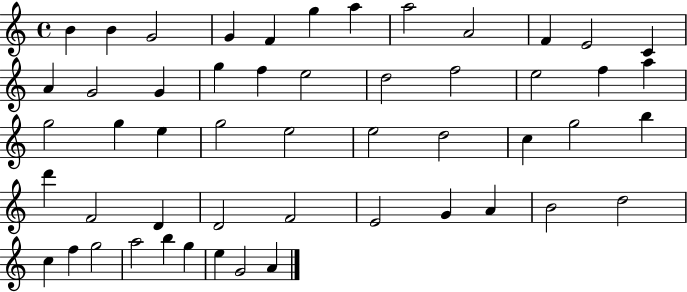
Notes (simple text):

B4/q B4/q G4/h G4/q F4/q G5/q A5/q A5/h A4/h F4/q E4/h C4/q A4/q G4/h G4/q G5/q F5/q E5/h D5/h F5/h E5/h F5/q A5/q G5/h G5/q E5/q G5/h E5/h E5/h D5/h C5/q G5/h B5/q D6/q F4/h D4/q D4/h F4/h E4/h G4/q A4/q B4/h D5/h C5/q F5/q G5/h A5/h B5/q G5/q E5/q G4/h A4/q